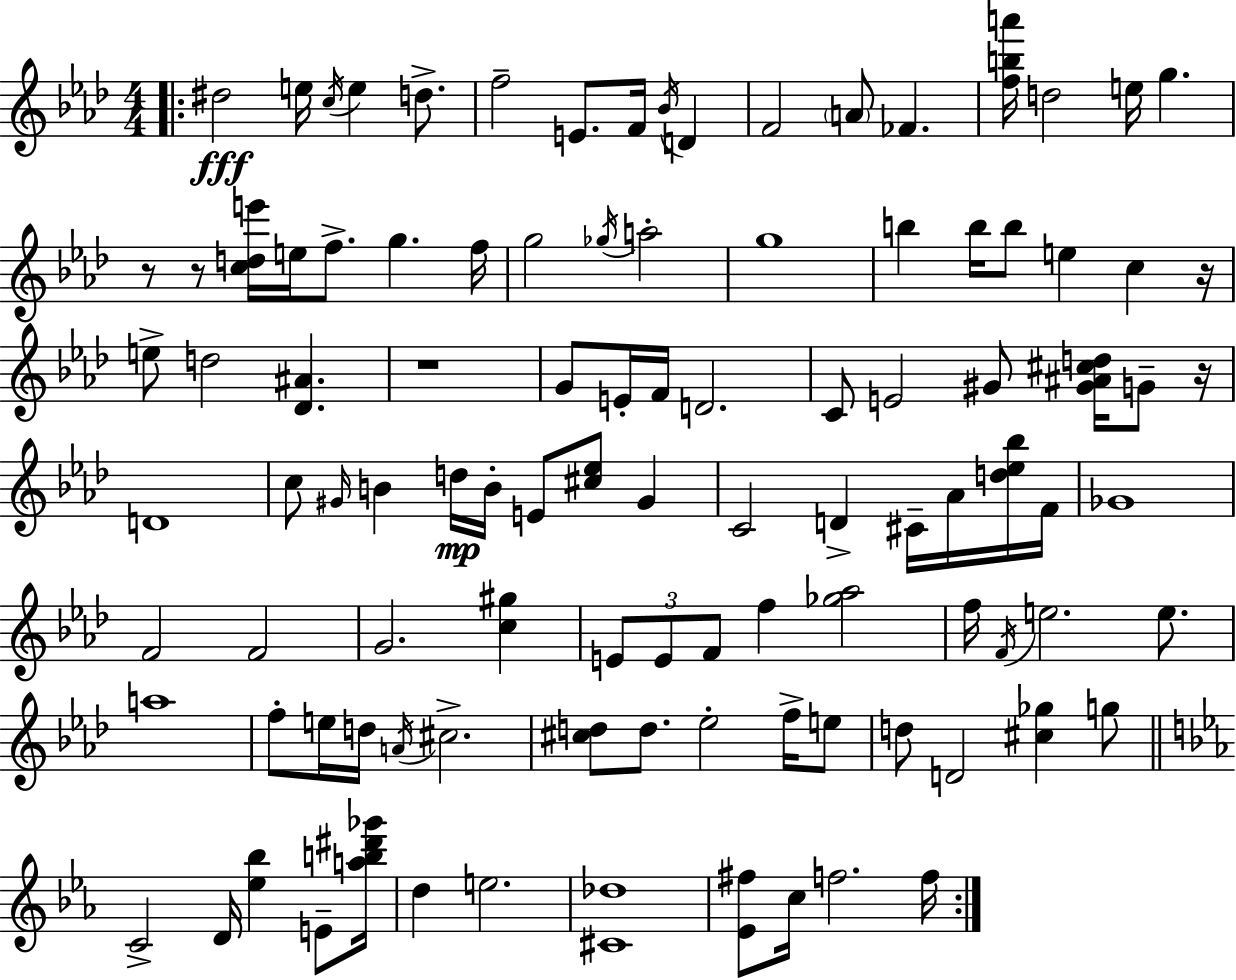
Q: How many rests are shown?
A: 5